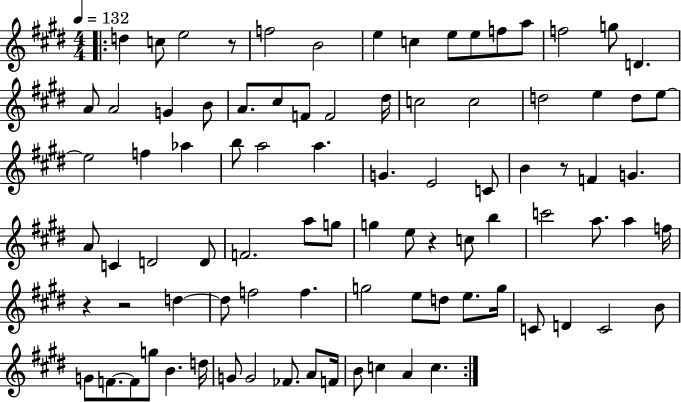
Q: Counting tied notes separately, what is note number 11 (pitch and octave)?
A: A5